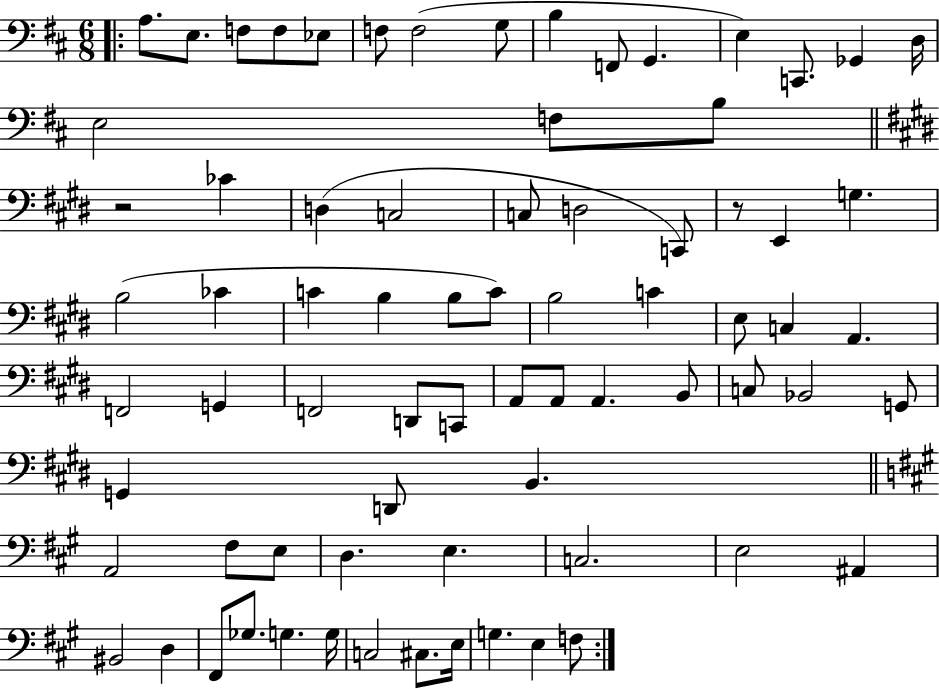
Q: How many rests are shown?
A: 2